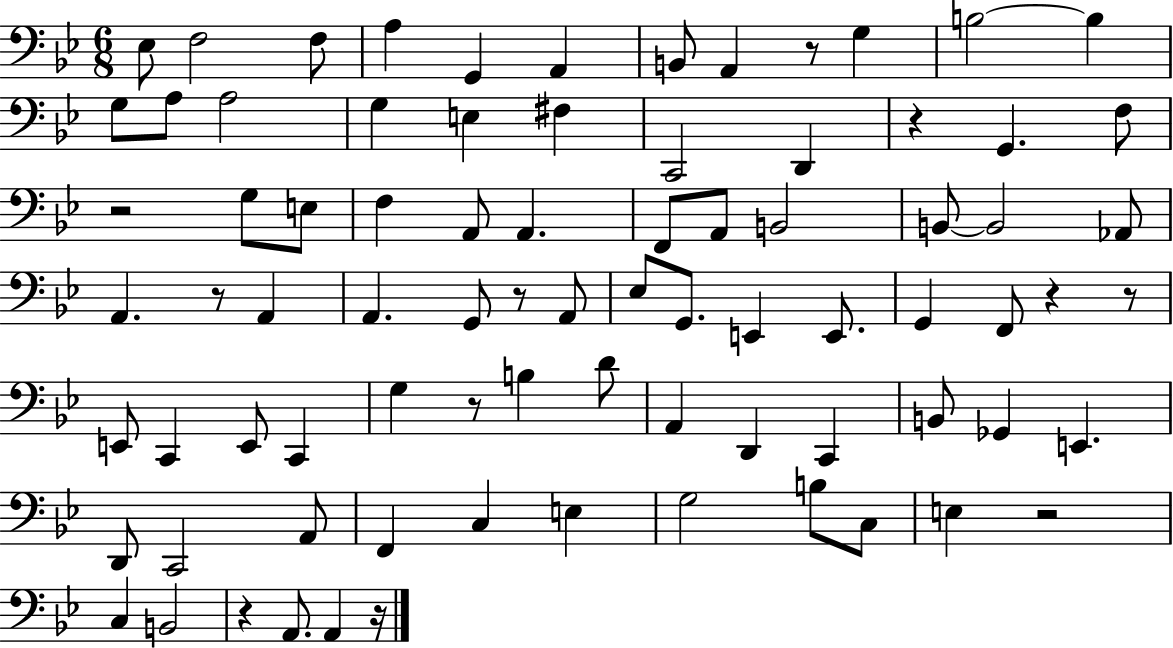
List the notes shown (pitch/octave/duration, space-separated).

Eb3/e F3/h F3/e A3/q G2/q A2/q B2/e A2/q R/e G3/q B3/h B3/q G3/e A3/e A3/h G3/q E3/q F#3/q C2/h D2/q R/q G2/q. F3/e R/h G3/e E3/e F3/q A2/e A2/q. F2/e A2/e B2/h B2/e B2/h Ab2/e A2/q. R/e A2/q A2/q. G2/e R/e A2/e Eb3/e G2/e. E2/q E2/e. G2/q F2/e R/q R/e E2/e C2/q E2/e C2/q G3/q R/e B3/q D4/e A2/q D2/q C2/q B2/e Gb2/q E2/q. D2/e C2/h A2/e F2/q C3/q E3/q G3/h B3/e C3/e E3/q R/h C3/q B2/h R/q A2/e. A2/q R/s